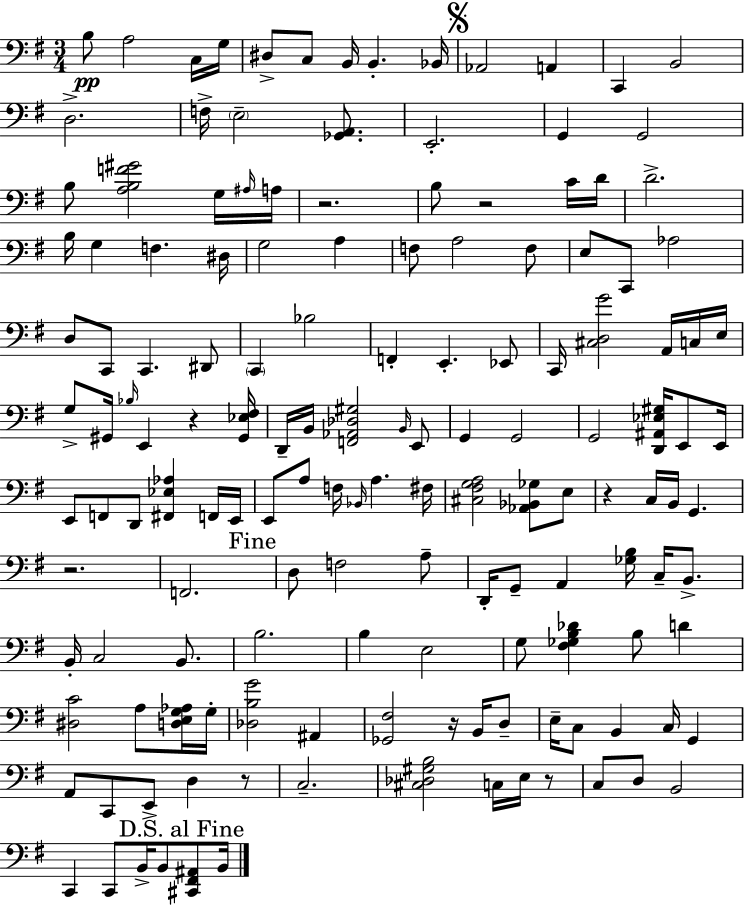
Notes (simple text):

B3/e A3/h C3/s G3/s D#3/e C3/e B2/s B2/q. Bb2/s Ab2/h A2/q C2/q B2/h D3/h. F3/s E3/h [Gb2,A2]/e. E2/h. G2/q G2/h B3/e [A3,B3,F4,G#4]/h G3/s {A#3/s} A3/s R/h. B3/e R/h C4/s D4/s D4/h. B3/s G3/q F3/q. D#3/s G3/h A3/q F3/e A3/h F3/e E3/e C2/e Ab3/h D3/e C2/e C2/q. D#2/e C2/q Bb3/h F2/q E2/q. Eb2/e C2/s [C#3,D3,G4]/h A2/s C3/s E3/s G3/e G#2/s {Bb3/s} E2/q R/q [G#2,Eb3,F#3]/s D2/s B2/s [F2,Ab2,Db3,G#3]/h {B2/s} E2/e G2/q G2/h G2/h [D2,A#2,Eb3,G#3]/s E2/e E2/s E2/e F2/e D2/e [F#2,Eb3,Ab3]/q F2/s E2/s E2/e A3/e F3/s {Bb2/s} A3/q. F#3/s [C#3,F#3,G3,A3]/h [Ab2,Bb2,Gb3]/e E3/e R/q C3/s B2/s G2/q. R/h. F2/h. D3/e F3/h A3/e D2/s G2/e A2/q [Gb3,B3]/s C3/s B2/e. B2/s C3/h B2/e. B3/h. B3/q E3/h G3/e [F#3,Gb3,B3,Db4]/q B3/e D4/q [D#3,C4]/h A3/e [D3,E3,G3,Ab3]/s G3/s [Db3,B3,G4]/h A#2/q [Gb2,F#3]/h R/s B2/s D3/e E3/s C3/e B2/q C3/s G2/q A2/e C2/e E2/e D3/q R/e C3/h. [C#3,Db3,G#3,B3]/h C3/s E3/s R/e C3/e D3/e B2/h C2/q C2/e B2/s B2/e [C#2,F#2,A#2]/e B2/s